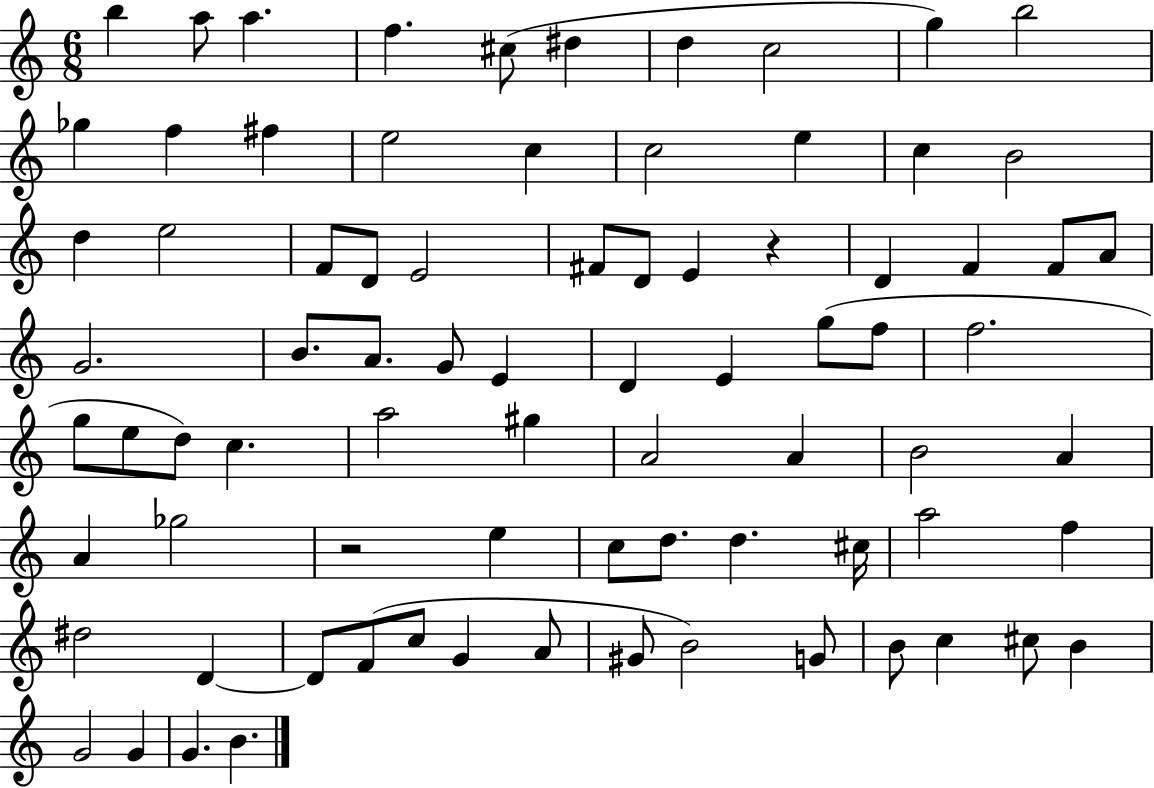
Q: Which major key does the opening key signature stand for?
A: C major